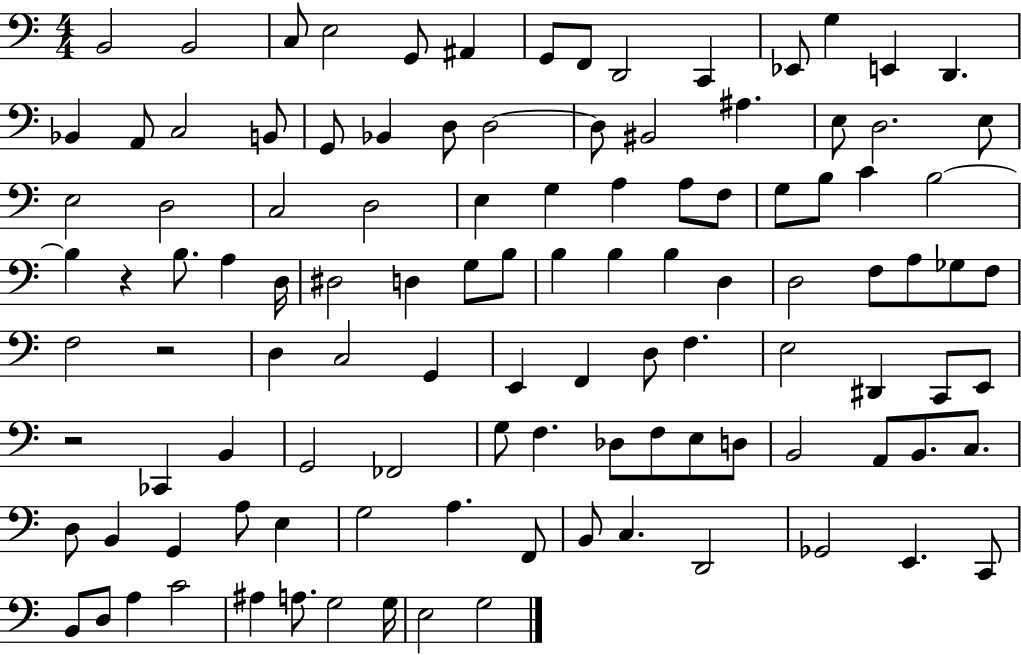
B2/h B2/h C3/e E3/h G2/e A#2/q G2/e F2/e D2/h C2/q Eb2/e G3/q E2/q D2/q. Bb2/q A2/e C3/h B2/e G2/e Bb2/q D3/e D3/h D3/e B#2/h A#3/q. E3/e D3/h. E3/e E3/h D3/h C3/h D3/h E3/q G3/q A3/q A3/e F3/e G3/e B3/e C4/q B3/h B3/q R/q B3/e. A3/q D3/s D#3/h D3/q G3/e B3/e B3/q B3/q B3/q D3/q D3/h F3/e A3/e Gb3/e F3/e F3/h R/h D3/q C3/h G2/q E2/q F2/q D3/e F3/q. E3/h D#2/q C2/e E2/e R/h Cb2/q B2/q G2/h Fb2/h G3/e F3/q. Db3/e F3/e E3/e D3/e B2/h A2/e B2/e. C3/e. D3/e B2/q G2/q A3/e E3/q G3/h A3/q. F2/e B2/e C3/q. D2/h Gb2/h E2/q. C2/e B2/e D3/e A3/q C4/h A#3/q A3/e. G3/h G3/s E3/h G3/h